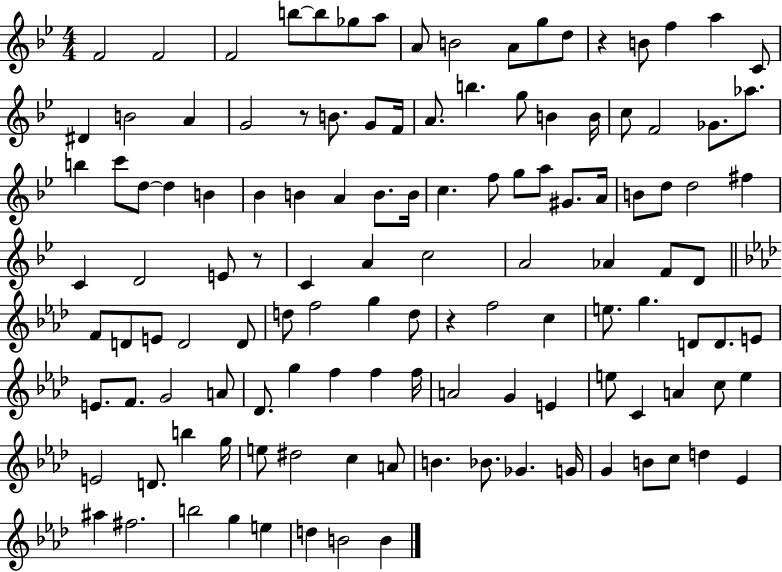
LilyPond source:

{
  \clef treble
  \numericTimeSignature
  \time 4/4
  \key bes \major
  f'2 f'2 | f'2 b''8~ b''8 ges''8 a''8 | a'8 b'2 a'8 g''8 d''8 | r4 b'8 f''4 a''4 c'8 | \break dis'4 b'2 a'4 | g'2 r8 b'8. g'8 f'16 | a'8. b''4. g''8 b'4 b'16 | c''8 f'2 ges'8. aes''8. | \break b''4 c'''8 d''8~ d''4 b'4 | bes'4 b'4 a'4 b'8. b'16 | c''4. f''8 g''8 a''8 gis'8. a'16 | b'8 d''8 d''2 fis''4 | \break c'4 d'2 e'8 r8 | c'4 a'4 c''2 | a'2 aes'4 f'8 d'8 | \bar "||" \break \key f \minor f'8 d'8 e'8 d'2 d'8 | d''8 f''2 g''4 d''8 | r4 f''2 c''4 | e''8. g''4. d'8 d'8. e'8 | \break e'8. f'8. g'2 a'8 | des'8. g''4 f''4 f''4 f''16 | a'2 g'4 e'4 | e''8 c'4 a'4 c''8 e''4 | \break e'2 d'8. b''4 g''16 | e''8 dis''2 c''4 a'8 | b'4. bes'8. ges'4. g'16 | g'4 b'8 c''8 d''4 ees'4 | \break ais''4 fis''2. | b''2 g''4 e''4 | d''4 b'2 b'4 | \bar "|."
}